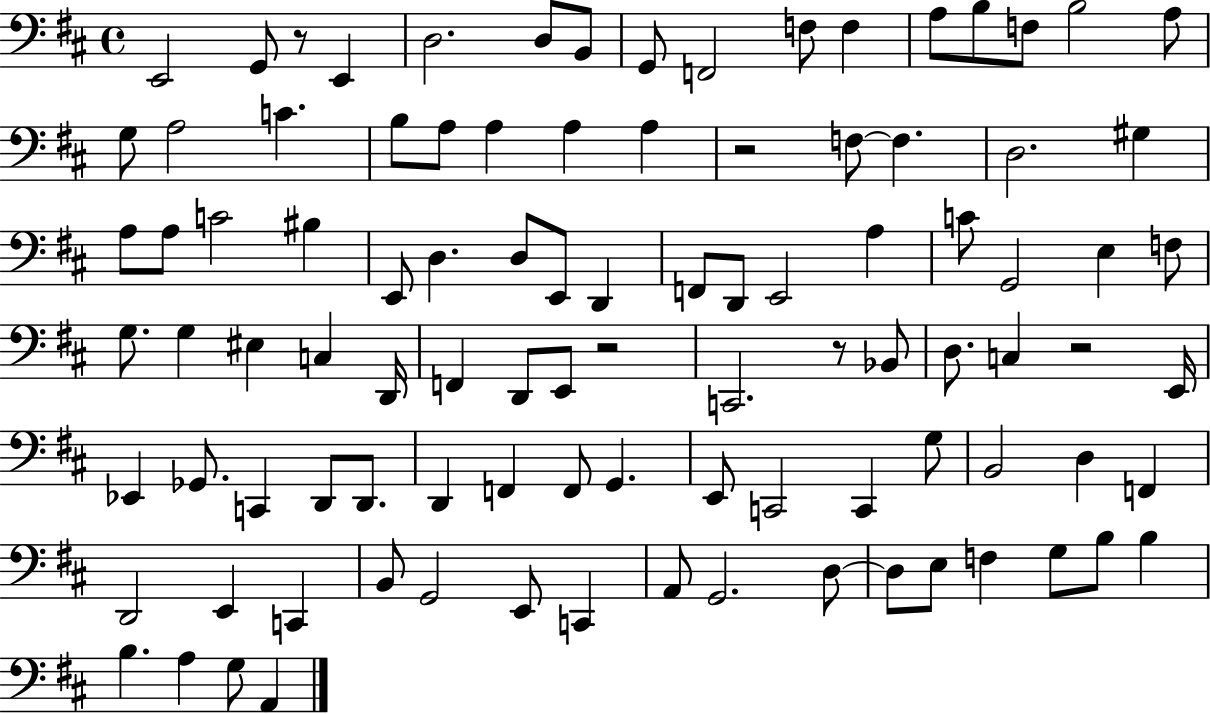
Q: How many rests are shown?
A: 5